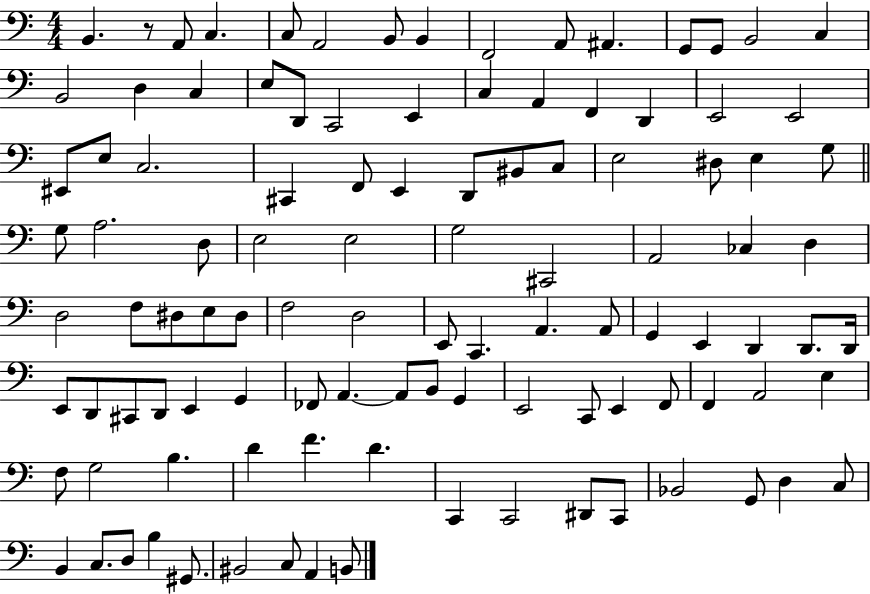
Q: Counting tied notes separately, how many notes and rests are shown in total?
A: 108